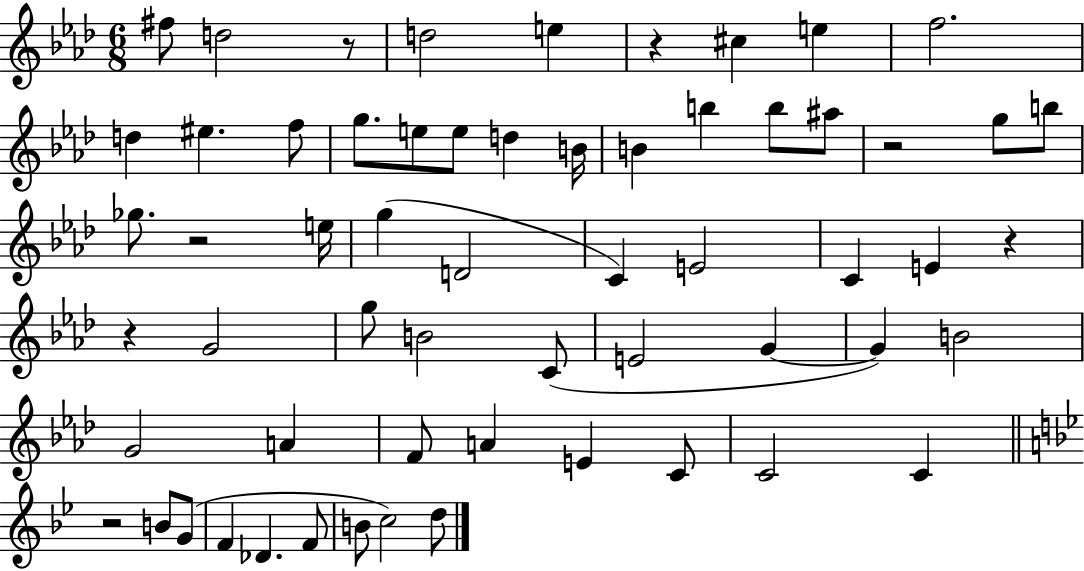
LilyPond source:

{
  \clef treble
  \numericTimeSignature
  \time 6/8
  \key aes \major
  fis''8 d''2 r8 | d''2 e''4 | r4 cis''4 e''4 | f''2. | \break d''4 eis''4. f''8 | g''8. e''8 e''8 d''4 b'16 | b'4 b''4 b''8 ais''8 | r2 g''8 b''8 | \break ges''8. r2 e''16 | g''4( d'2 | c'4) e'2 | c'4 e'4 r4 | \break r4 g'2 | g''8 b'2 c'8( | e'2 g'4~ | g'4) b'2 | \break g'2 a'4 | f'8 a'4 e'4 c'8 | c'2 c'4 | \bar "||" \break \key bes \major r2 b'8 g'8( | f'4 des'4. f'8 | b'8 c''2) d''8 | \bar "|."
}